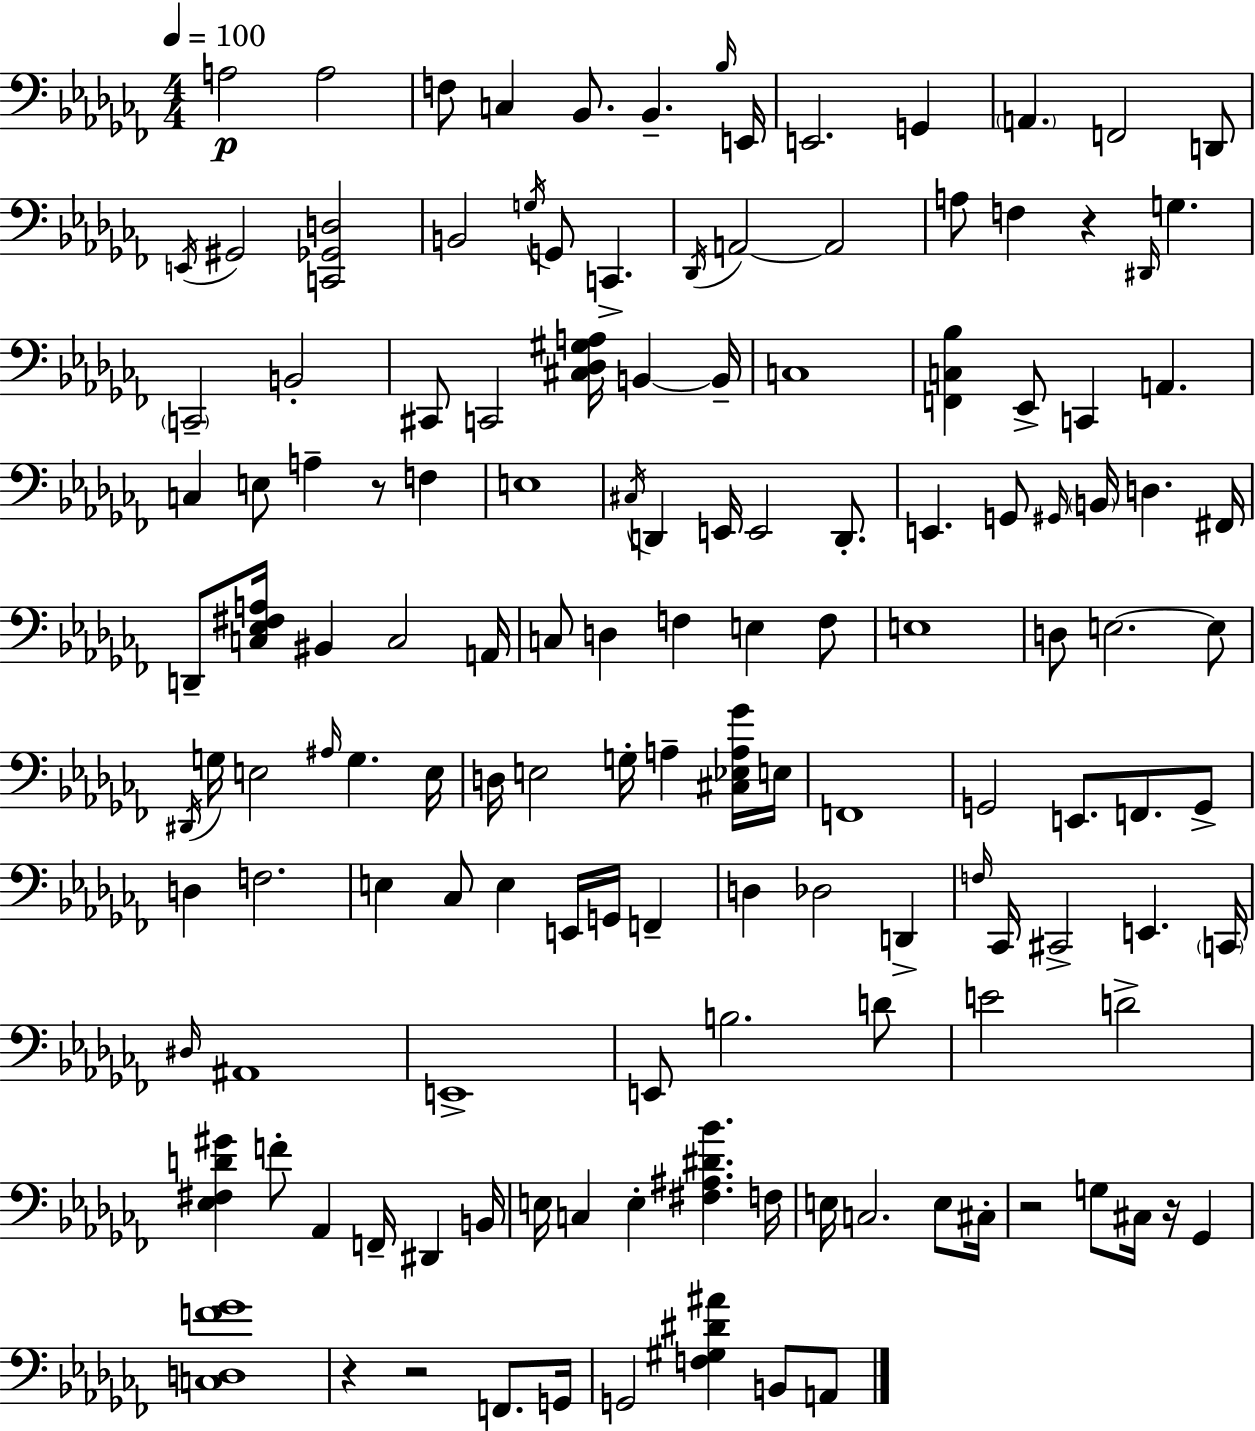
{
  \clef bass
  \numericTimeSignature
  \time 4/4
  \key aes \minor
  \tempo 4 = 100
  a2\p a2 | f8 c4 bes,8. bes,4.-- \grace { bes16 } e,16 | e,2. g,4 | \parenthesize a,4. f,2 d,8 | \break \acciaccatura { e,16 } gis,2 <c, ges, d>2 | b,2 \acciaccatura { g16 } g,8 c,4.-> | \acciaccatura { des,16 } a,2~ a,2 | a8 f4 r4 \grace { dis,16 } g4. | \break \parenthesize c,2-- b,2-. | cis,8 c,2 <cis des gis a>16 b,4~ b,16-- | c1 | <f, c bes>4 ees,8-> c,4 a,4. | \break c4 e8 a4-- r8 f4 | e1 | \acciaccatura { cis16 } d,4 e,16 e,2 d,8.-. | e,4. g,8 \grace { gis,16 } \parenthesize b,16 d4. fis,16 | \break d,8-- <c ees fis a>16 bis,4 c2 a,16 | c8 d4 f4 e4 f8 | e1 | d8 e2.~ e8 | \break \acciaccatura { dis,16 } g16 e2 \grace { ais16 } g4. e16 | d16 e2 g16-. a4-- <cis ees a ges'>16 e16 | f,1 | g,2 e,8. f,8. g,8-> | \break d4 f2. | e4 ces8 e4 e,16 g,16 f,4-- | d4 des2 d,4-> | \grace { f16 } ces,16 cis,2-> e,4. \parenthesize c,16 | \break \grace { dis16 } ais,1 | e,1-> | e,8 b2. d'8 | e'2 d'2-> | \break <ees fis d' gis'>4 f'8-. aes,4 f,16-- dis,4 b,16 | e16 c4 e4-. <fis ais dis' bes'>4. f16 | e16 c2. e8 cis16-. | r2 g8 cis16 r16 ges,4 | \break <c d f' ges'>1 | r4 r2 f,8. g,16 | g,2 <f gis dis' ais'>4 b,8 a,8 | \bar "|."
}